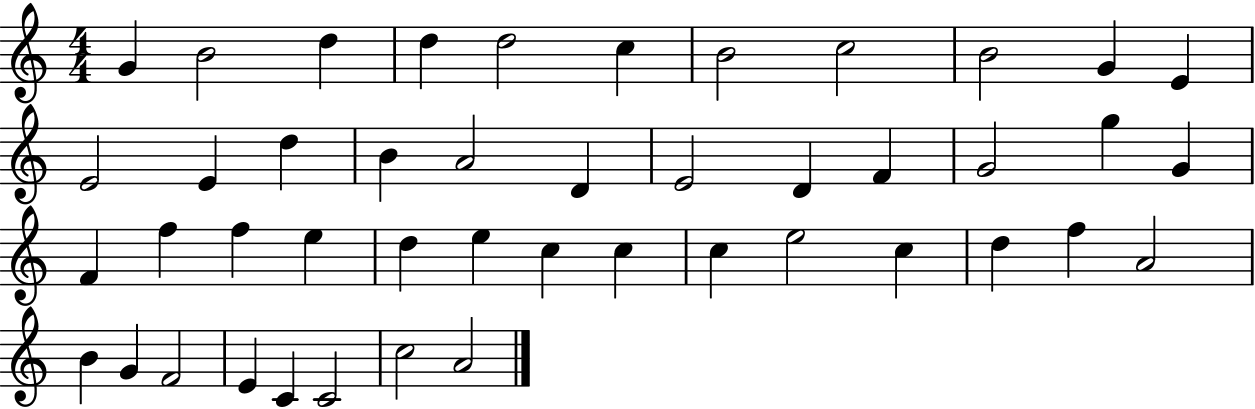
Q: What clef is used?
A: treble